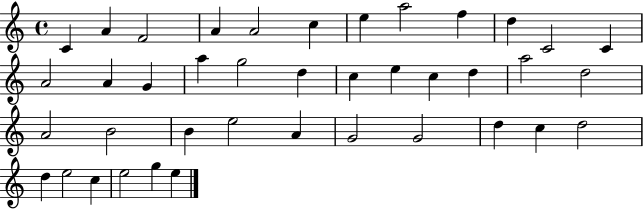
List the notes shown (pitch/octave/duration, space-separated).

C4/q A4/q F4/h A4/q A4/h C5/q E5/q A5/h F5/q D5/q C4/h C4/q A4/h A4/q G4/q A5/q G5/h D5/q C5/q E5/q C5/q D5/q A5/h D5/h A4/h B4/h B4/q E5/h A4/q G4/h G4/h D5/q C5/q D5/h D5/q E5/h C5/q E5/h G5/q E5/q